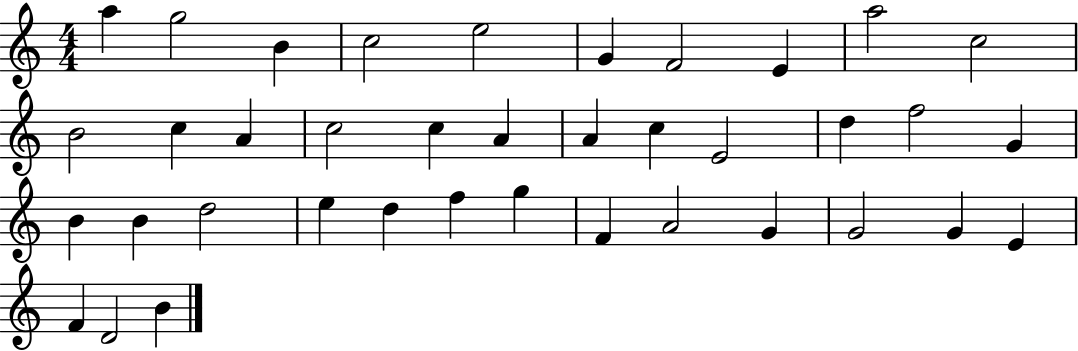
{
  \clef treble
  \numericTimeSignature
  \time 4/4
  \key c \major
  a''4 g''2 b'4 | c''2 e''2 | g'4 f'2 e'4 | a''2 c''2 | \break b'2 c''4 a'4 | c''2 c''4 a'4 | a'4 c''4 e'2 | d''4 f''2 g'4 | \break b'4 b'4 d''2 | e''4 d''4 f''4 g''4 | f'4 a'2 g'4 | g'2 g'4 e'4 | \break f'4 d'2 b'4 | \bar "|."
}